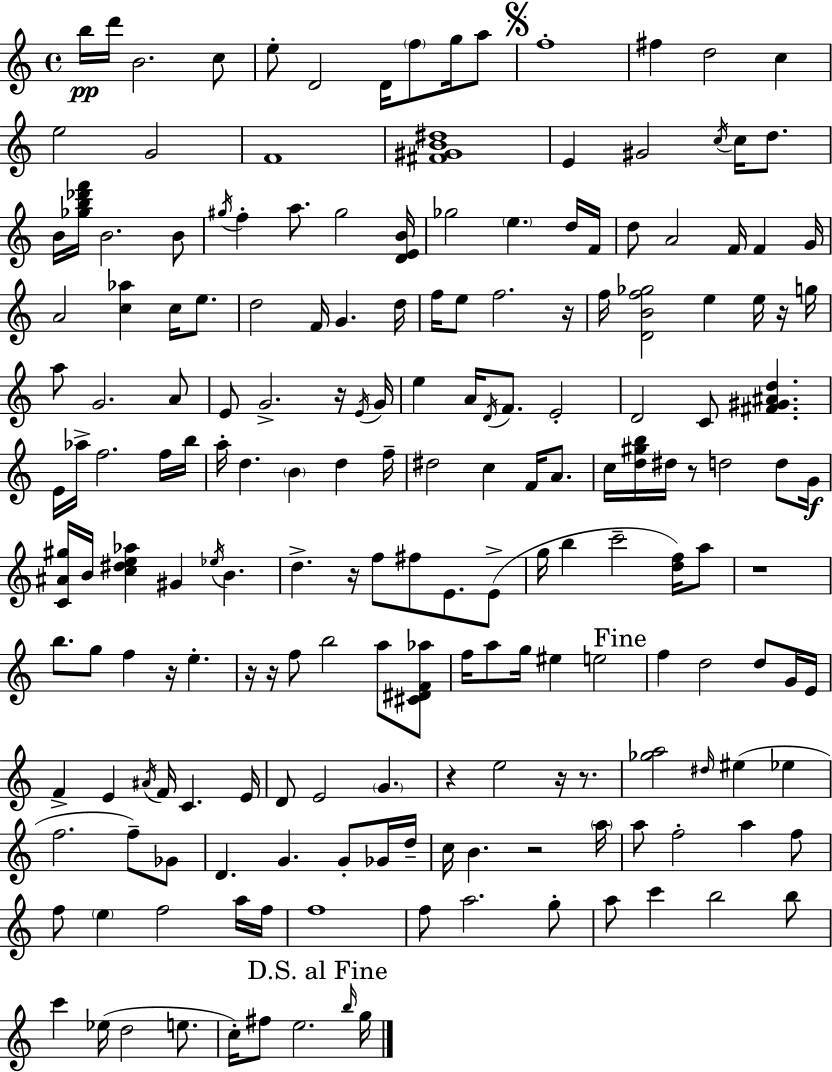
{
  \clef treble
  \time 4/4
  \defaultTimeSignature
  \key c \major
  b''16\pp d'''16 b'2. c''8 | e''8-. d'2 d'16 \parenthesize f''8 g''16 a''8 | \mark \markup { \musicglyph "scripts.segno" } f''1-. | fis''4 d''2 c''4 | \break e''2 g'2 | f'1 | <fis' gis' b' dis''>1 | e'4 gis'2 \acciaccatura { c''16 } c''16 d''8. | \break b'16 <ges'' b'' des''' f'''>16 b'2. b'8 | \acciaccatura { gis''16 } f''4-. a''8. gis''2 <d' e' b'>16 | ges''2 \parenthesize e''4. d''16 f'16 | d''8 a'2 f'16 f'4 g'16 | \break a'2 <c'' aes''>4 c''16 e''8. | d''2 f'16 g'4. d''16 | f''16 e''8 f''2. r16 | f''16 <d' b' f'' ges''>2 e''4 e''16 r16 g''16 | \break a''8 g'2. a'8 | e'8 g'2.-> r16 \acciaccatura { e'16 } g'16 | e''4 a'16 \acciaccatura { d'16 } f'8. e'2-. | d'2 c'8 <fis' gis' ais' d''>4. | \break e'16 aes''16-> f''2. f''16 b''16 | a''16-. d''4. \parenthesize b'4 d''4 f''16-- | dis''2 c''4 f'16 a'8. | c''16 <d'' gis'' b''>16 dis''16 r8 d''2 d''8 g'16\f | \break <c' ais' gis''>16 b'16 <c'' dis'' e'' aes''>4 gis'4 \acciaccatura { ees''16 } b'4. | d''4.-> r16 f''8 fis''8 e'8. e'8->( | g''16 b''4 c'''2-- <d'' f''>16) a''8 | r1 | \break b''8. g''8 f''4 r16 e''4.-. | r16 r16 f''8 b''2 a''8 <cis' dis' f' aes''>8 | f''16 a''8 g''16 eis''4 e''2 | \once \override Score.RehearsalMark.break-visibility = #begin-of-line-invisible \once \override Score.RehearsalMark.self-alignment-X = #RIGHT \mark "Fine" f''4 d''2 d''8 g'16 e'16 | \break f'4-> e'4 \acciaccatura { ais'16 } f'16 c'4. e'16 | d'8 e'2 \parenthesize g'4. | r4 e''2 r16 r8. | <ges'' a''>2 \grace { dis''16 }( eis''4 ees''4 | \break f''2. f''8--) ges'8 | d'4. g'4. g'8-. ges'16 d''16-- | c''16 b'4. r2 \parenthesize a''16 | a''8 f''2-. a''4 f''8 | \break f''8 \parenthesize e''4 f''2 a''16 f''16 | f''1 | f''8 a''2. g''8-. | a''8 c'''4 b''2 b''8 | \break c'''4 ees''16( d''2 e''8. | c''16-.) fis''8 e''2. \grace { b''16 } g''16 | \once \override Score.RehearsalMark.break-visibility = #begin-of-line-invisible \once \override Score.RehearsalMark.self-alignment-X = #RIGHT \mark "D.S. al Fine" \bar "|."
}